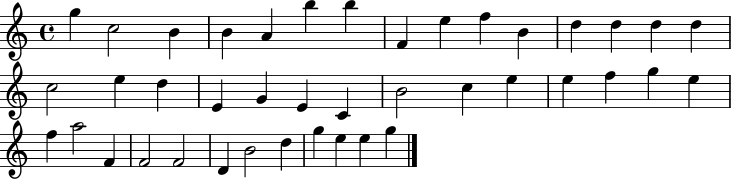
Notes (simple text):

G5/q C5/h B4/q B4/q A4/q B5/q B5/q F4/q E5/q F5/q B4/q D5/q D5/q D5/q D5/q C5/h E5/q D5/q E4/q G4/q E4/q C4/q B4/h C5/q E5/q E5/q F5/q G5/q E5/q F5/q A5/h F4/q F4/h F4/h D4/q B4/h D5/q G5/q E5/q E5/q G5/q